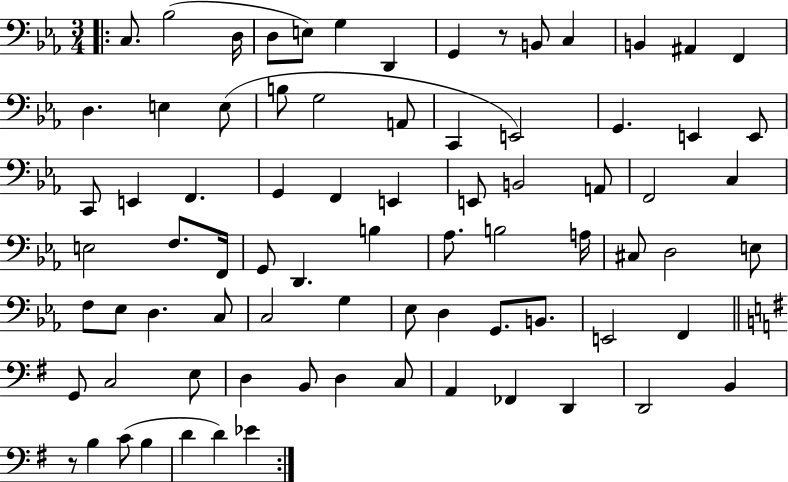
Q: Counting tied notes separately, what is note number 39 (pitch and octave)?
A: G2